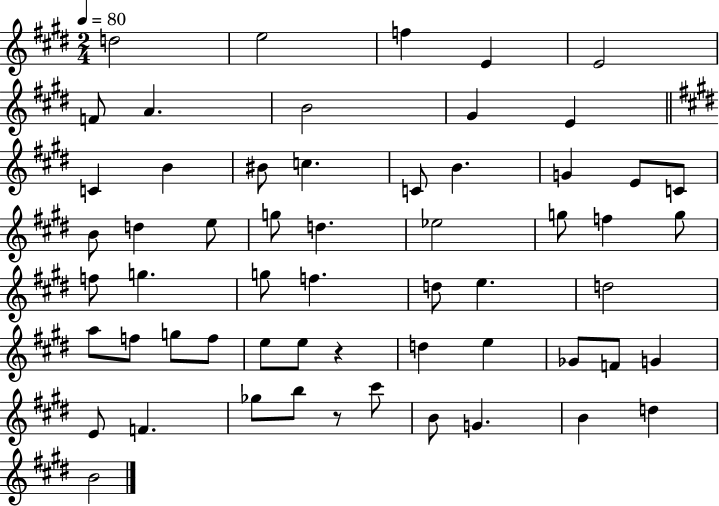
{
  \clef treble
  \numericTimeSignature
  \time 2/4
  \key e \major
  \tempo 4 = 80
  d''2 | e''2 | f''4 e'4 | e'2 | \break f'8 a'4. | b'2 | gis'4 e'4 | \bar "||" \break \key e \major c'4 b'4 | bis'8 c''4. | c'8 b'4. | g'4 e'8 c'8 | \break b'8 d''4 e''8 | g''8 d''4. | ees''2 | g''8 f''4 g''8 | \break f''8 g''4. | g''8 f''4. | d''8 e''4. | d''2 | \break a''8 f''8 g''8 f''8 | e''8 e''8 r4 | d''4 e''4 | ges'8 f'8 g'4 | \break e'8 f'4. | ges''8 b''8 r8 cis'''8 | b'8 g'4. | b'4 d''4 | \break b'2 | \bar "|."
}